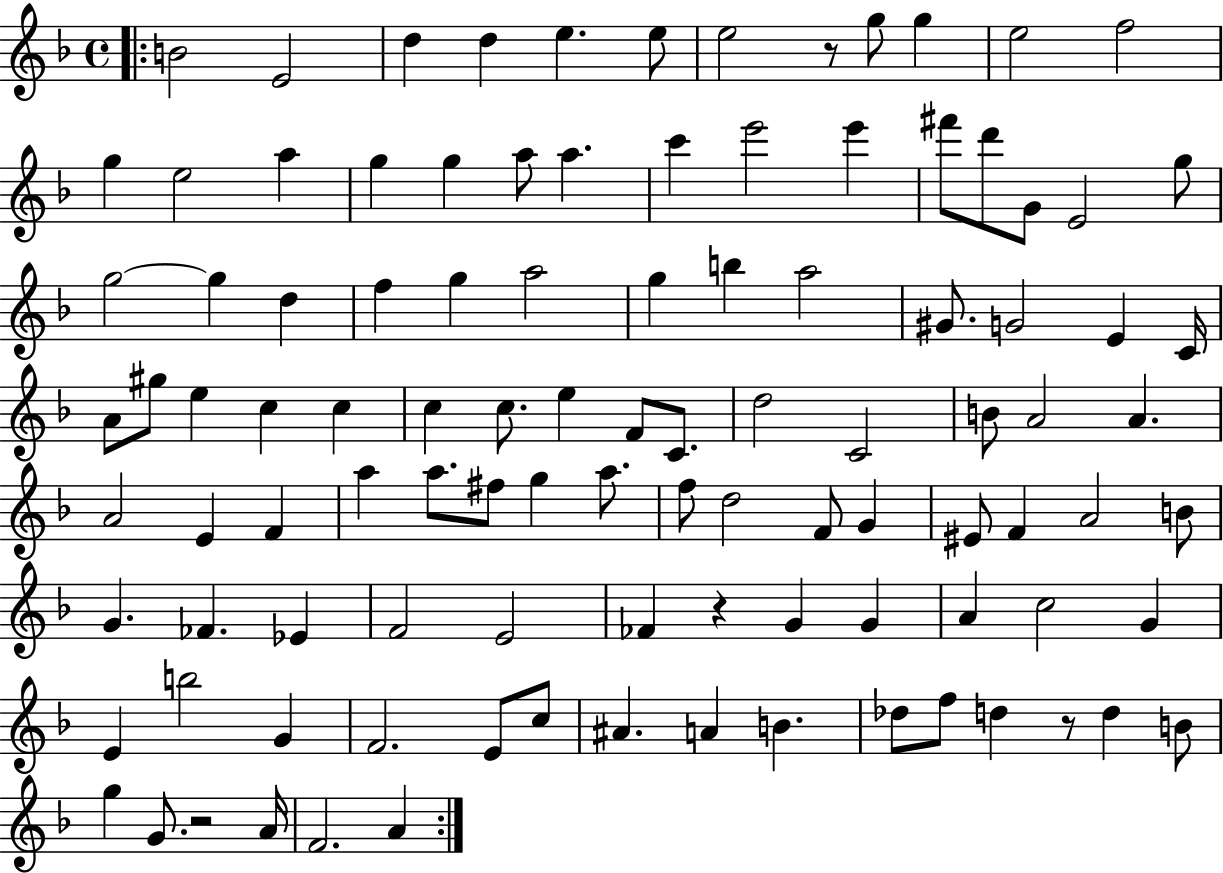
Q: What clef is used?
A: treble